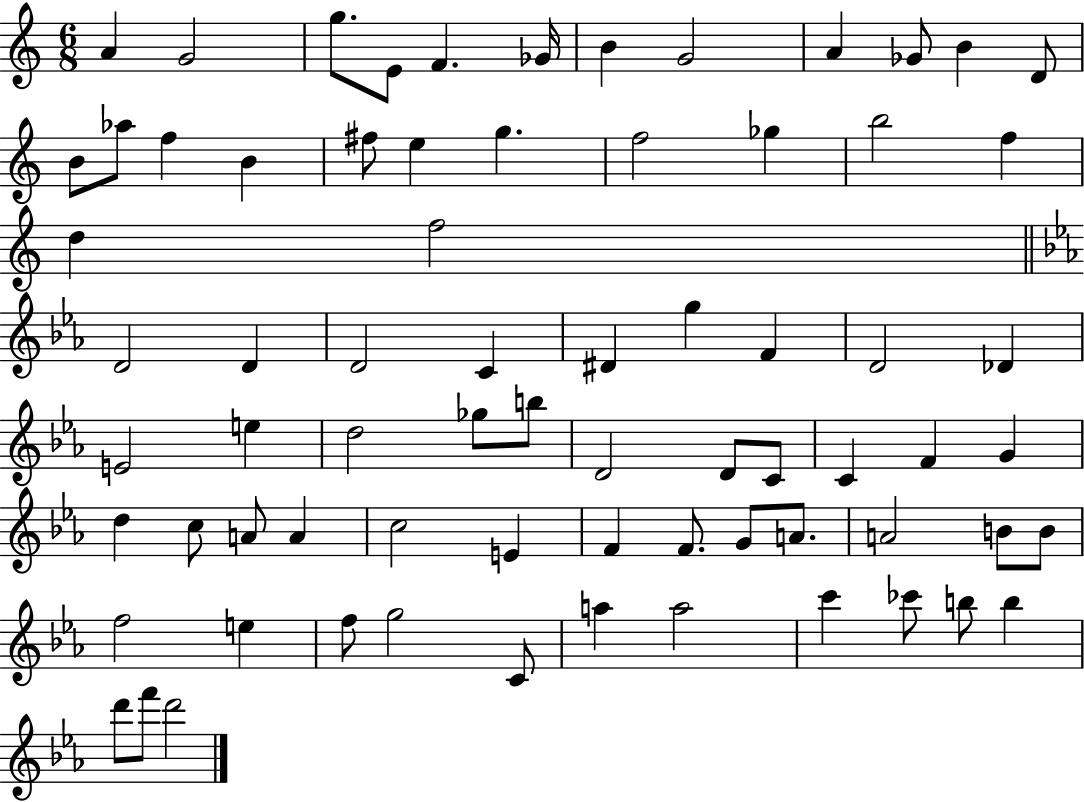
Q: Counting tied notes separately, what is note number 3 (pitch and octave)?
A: G5